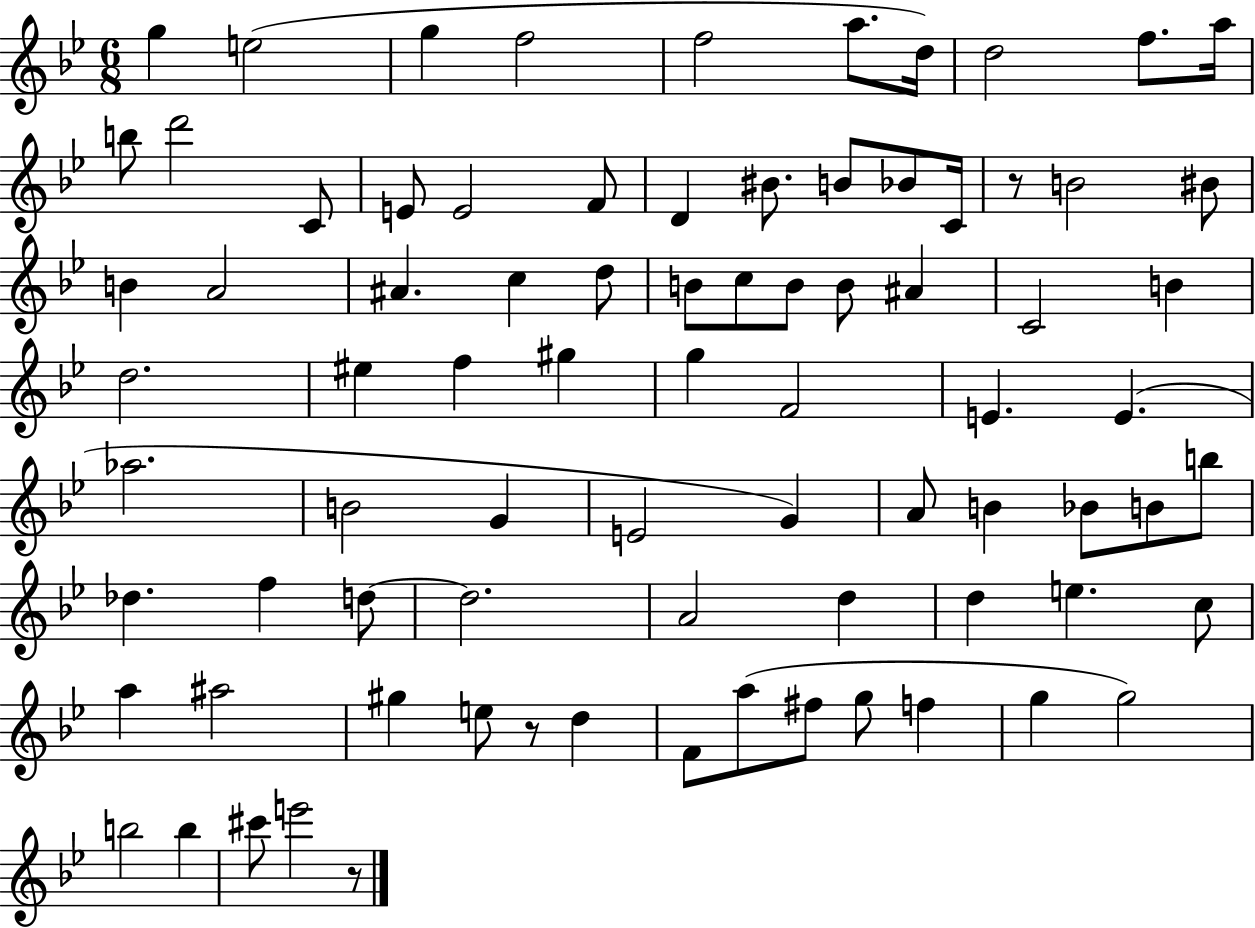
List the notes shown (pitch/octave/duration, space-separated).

G5/q E5/h G5/q F5/h F5/h A5/e. D5/s D5/h F5/e. A5/s B5/e D6/h C4/e E4/e E4/h F4/e D4/q B#4/e. B4/e Bb4/e C4/s R/e B4/h B#4/e B4/q A4/h A#4/q. C5/q D5/e B4/e C5/e B4/e B4/e A#4/q C4/h B4/q D5/h. E#5/q F5/q G#5/q G5/q F4/h E4/q. E4/q. Ab5/h. B4/h G4/q E4/h G4/q A4/e B4/q Bb4/e B4/e B5/e Db5/q. F5/q D5/e D5/h. A4/h D5/q D5/q E5/q. C5/e A5/q A#5/h G#5/q E5/e R/e D5/q F4/e A5/e F#5/e G5/e F5/q G5/q G5/h B5/h B5/q C#6/e E6/h R/e